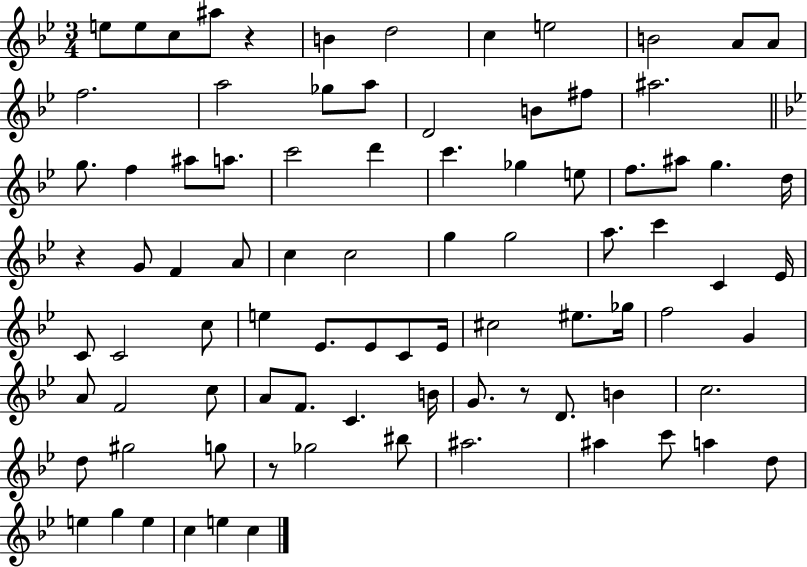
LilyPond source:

{
  \clef treble
  \numericTimeSignature
  \time 3/4
  \key bes \major
  e''8 e''8 c''8 ais''8 r4 | b'4 d''2 | c''4 e''2 | b'2 a'8 a'8 | \break f''2. | a''2 ges''8 a''8 | d'2 b'8 fis''8 | ais''2. | \break \bar "||" \break \key bes \major g''8. f''4 ais''8 a''8. | c'''2 d'''4 | c'''4. ges''4 e''8 | f''8. ais''8 g''4. d''16 | \break r4 g'8 f'4 a'8 | c''4 c''2 | g''4 g''2 | a''8. c'''4 c'4 ees'16 | \break c'8 c'2 c''8 | e''4 ees'8. ees'8 c'8 ees'16 | cis''2 eis''8. ges''16 | f''2 g'4 | \break a'8 f'2 c''8 | a'8 f'8. c'4. b'16 | g'8. r8 d'8. b'4 | c''2. | \break d''8 gis''2 g''8 | r8 ges''2 bis''8 | ais''2. | ais''4 c'''8 a''4 d''8 | \break e''4 g''4 e''4 | c''4 e''4 c''4 | \bar "|."
}